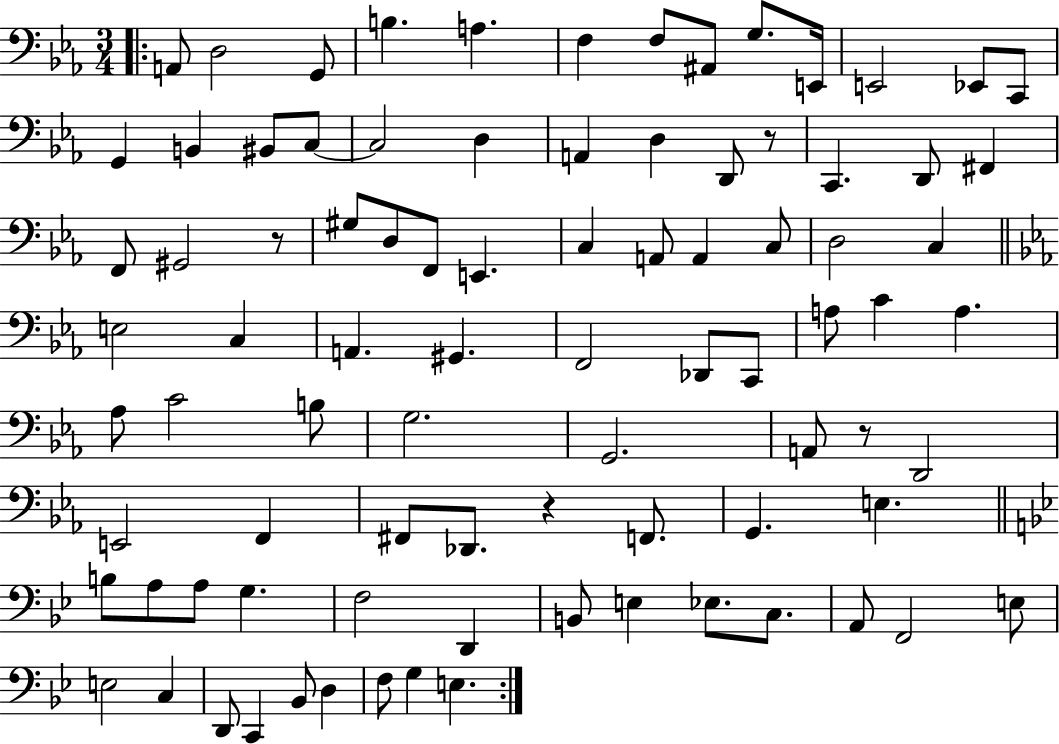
{
  \clef bass
  \numericTimeSignature
  \time 3/4
  \key ees \major
  \repeat volta 2 { \bar ".|:" a,8 d2 g,8 | b4. a4. | f4 f8 ais,8 g8. e,16 | e,2 ees,8 c,8 | \break g,4 b,4 bis,8 c8~ | c2 d4 | a,4 d4 d,8 r8 | c,4. d,8 fis,4 | \break f,8 gis,2 r8 | gis8 d8 f,8 e,4. | c4 a,8 a,4 c8 | d2 c4 | \break \bar "||" \break \key c \minor e2 c4 | a,4. gis,4. | f,2 des,8 c,8 | a8 c'4 a4. | \break aes8 c'2 b8 | g2. | g,2. | a,8 r8 d,2 | \break e,2 f,4 | fis,8 des,8. r4 f,8. | g,4. e4. | \bar "||" \break \key bes \major b8 a8 a8 g4. | f2 d,4 | b,8 e4 ees8. c8. | a,8 f,2 e8 | \break e2 c4 | d,8 c,4 bes,8 d4 | f8 g4 e4. | }
}